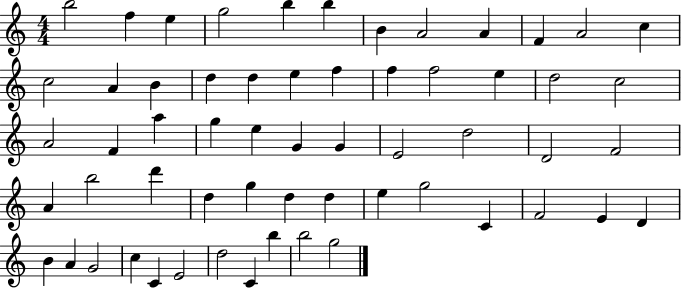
X:1
T:
M:4/4
L:1/8
K:C
b4 f2 e2 | g4 b2 b2 | B2 A4 A2 | F2 A4 c2 |
c4 A2 B2 | d2 d2 e2 f2 | f2 f4 e2 | d4 c4 |
A4 F2 a2 | g2 e2 G2 G2 | E4 d4 | D4 F4 |
A2 b4 d'2 | d2 g2 d2 d2 | e2 g4 C2 | F4 E2 D2 |
B2 A2 G4 | c2 C2 E4 | d4 C2 b2 | b4 g4 |]